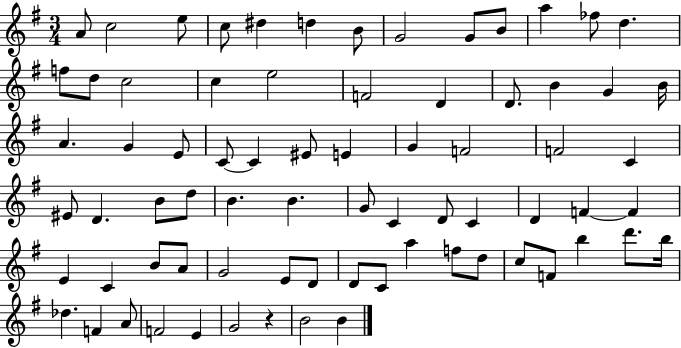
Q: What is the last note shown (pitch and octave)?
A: B4